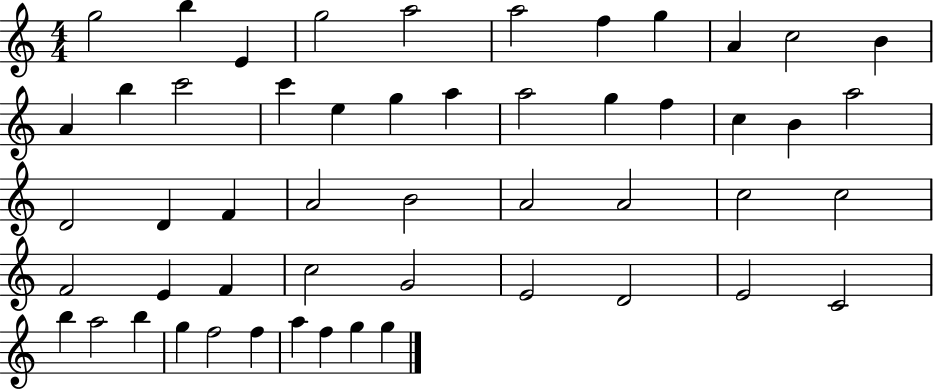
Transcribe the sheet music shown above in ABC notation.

X:1
T:
M:4/4
L:1/8
K:C
g4 b2 E2 | g4 a4 | a4 f2 g2 | A2 c4 B2 |
A2 b2 c'4 | c'2 e2 g2 a2 | a4 g2 f2 | c2 B2 a4 |
D4 D2 F2 | A4 B4 | A4 A4 | c4 c4 |
F4 E2 F2 | c4 G4 | E4 D4 | E4 C4 |
b2 a4 b2 | g2 f4 f2 | a2 f2 g2 g2 |]